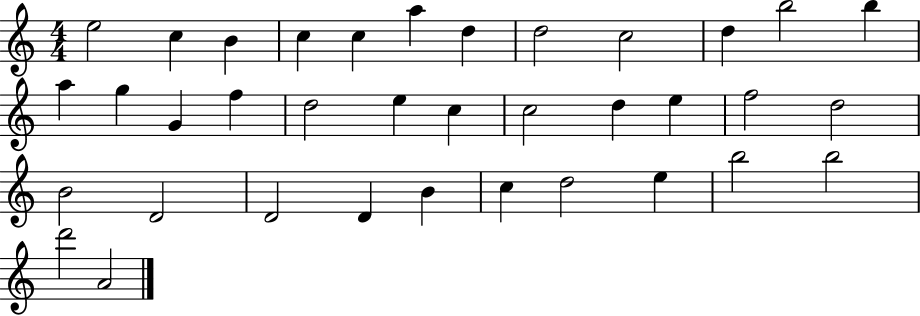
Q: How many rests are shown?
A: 0